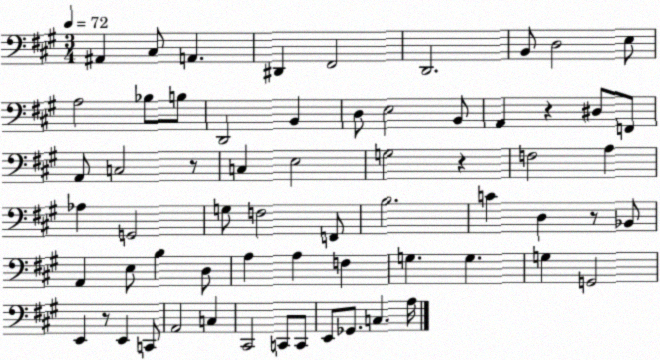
X:1
T:
M:3/4
L:1/8
Q:1/4=72
K:A clef=bass
^A,,2 C, =A,,3 | ^D,,2 F,,4 | D,,6 | B,, D,4 E, |
A,4 _B, =B, | D,,4 B,,2 | D, E,4 B,, | A,,2 z2 ^D, =F,, |
A,, =C,4 z | =C,2 E,4 | =G,4 z2 | =F,4 A,2 |
_A,2 =G,,4 | =G, =F,4 =F,, | B,6 | =C2 D,2 z _B,, |
A,,2 E, B,2 D, | A,2 A,2 =F,2 | =G,3 =G,3 | =G,2 =G,,4 |
E,,2 z E,,2 =C,, | A,,4 =C,2 | C,,4 =C,, =C,, | E,, _G,,3/2 =C,3 A,/2 |]